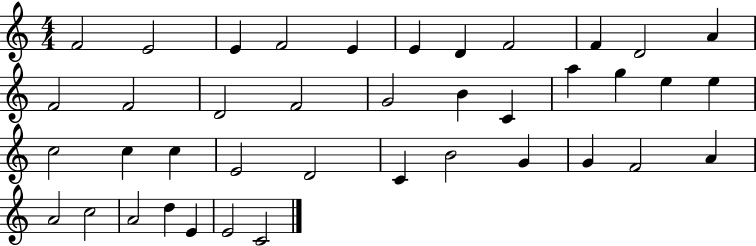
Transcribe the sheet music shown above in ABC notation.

X:1
T:
M:4/4
L:1/8
K:C
F4 E4 | E2 F4 E2 | E2 D2 F4 | F2 D4 A2 |
F4 F4 | D4 F4 | G4 B2 C2 | a2 g2 e2 e2 |
c4 c2 c2 | E4 D4 | C2 B4 G2 | G2 F4 A2 |
A4 c4 | A4 d2 E2 | E4 C4 |]